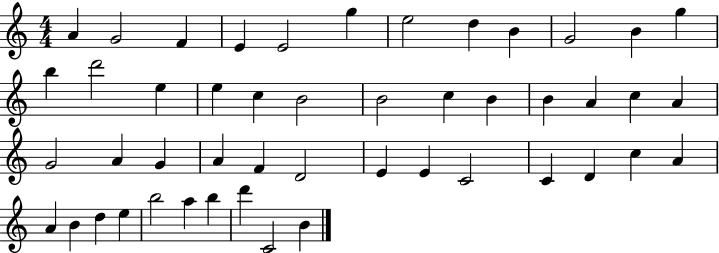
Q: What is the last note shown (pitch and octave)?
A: B4